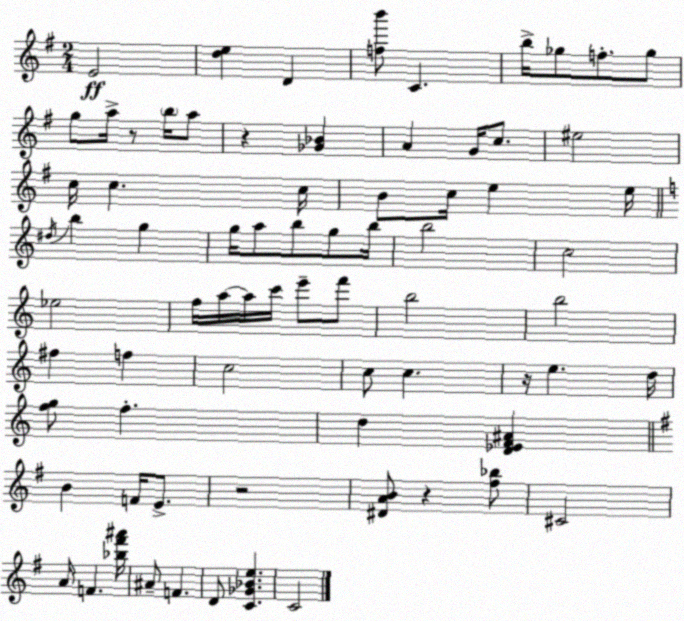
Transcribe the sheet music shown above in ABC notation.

X:1
T:
M:2/4
L:1/8
K:Em
!ff!E4 | [de]2 D2 | [=fb'] C3 | !accent!b/2 _g .=f3/2 _g |
g !accent!a/2 z b/2 a | z2 [_G_B]2 | A2 G/2 c3/2 | ^e4 |
c/2 c3 c/2 | B c/2 e2 e/2 ||
K:Am
{/^d/2} b2 g2 | g/2 a b g b/2 | b4 | c4 |
_e4 | f/2 a/2- a/2 c'/2 !tenuto!e' f' | b4 | b4 |
^f2 =f2 | c4 | c c3 | z/2 e3 d/2 |
[fg] .f3 | d2 [D_EF^A]2 ||
K:G
B2 =F/2 !accent!E3/2 | z4 | [^DAB] z2 [f_b] | ^C4 |
A/2 =F3 [_b^f'^a']/2 | !tenuto!^A =F3 | D [C_G_Be]3 | C4 |]